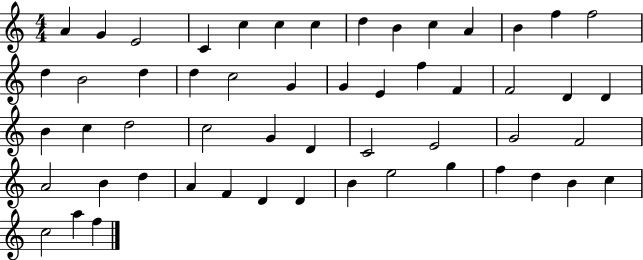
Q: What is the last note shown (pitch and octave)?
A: F5